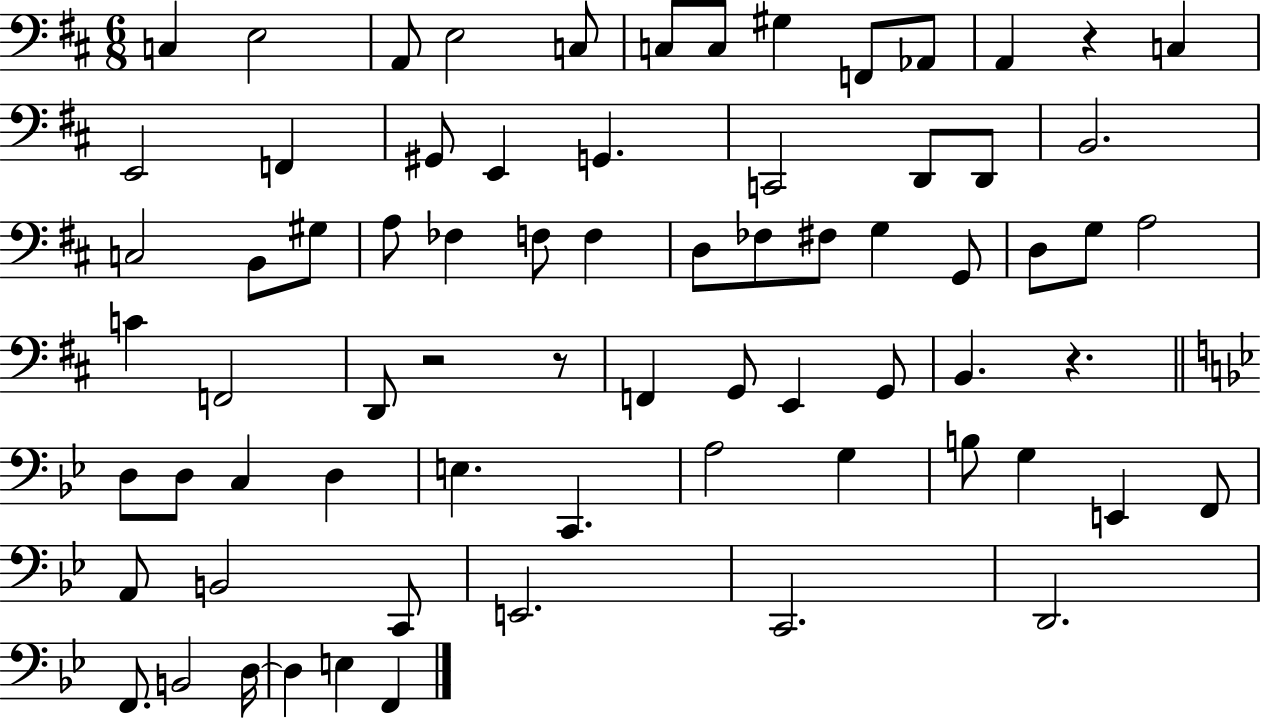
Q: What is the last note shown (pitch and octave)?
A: F2